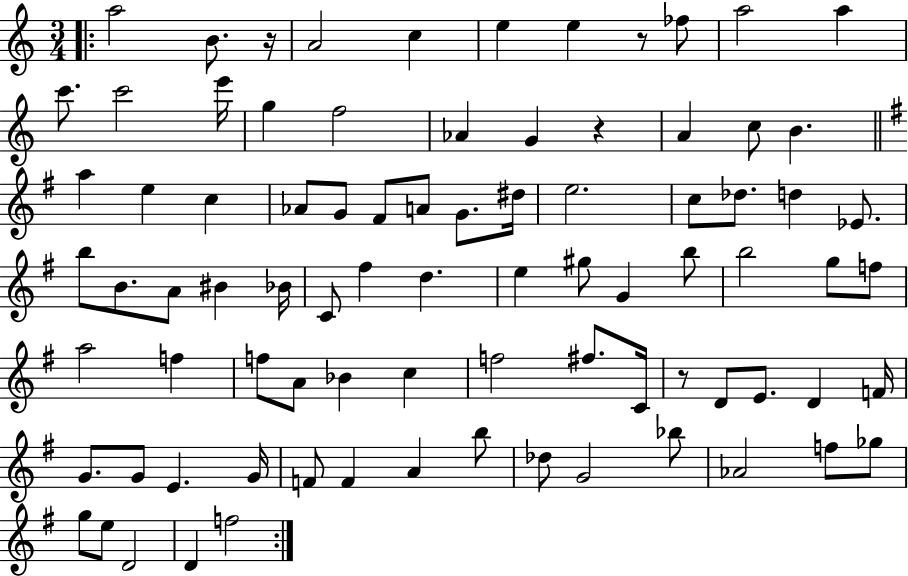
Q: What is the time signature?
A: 3/4